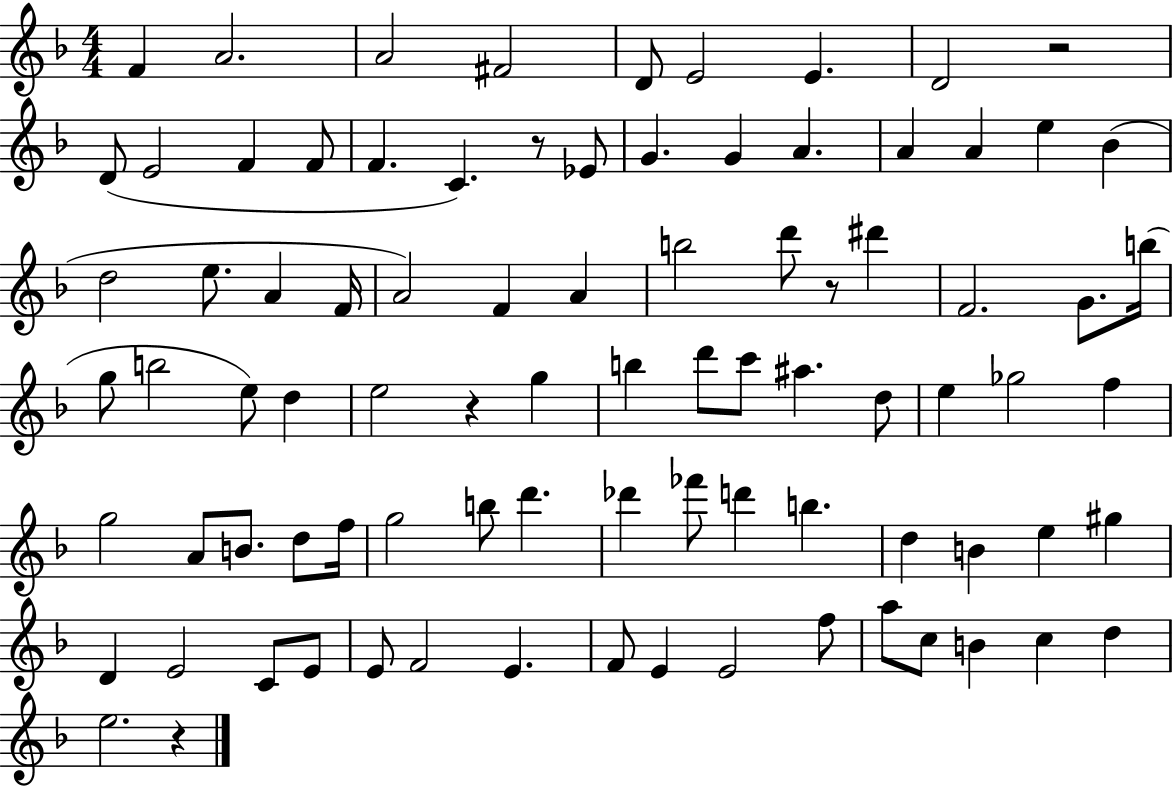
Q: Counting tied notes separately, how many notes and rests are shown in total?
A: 87